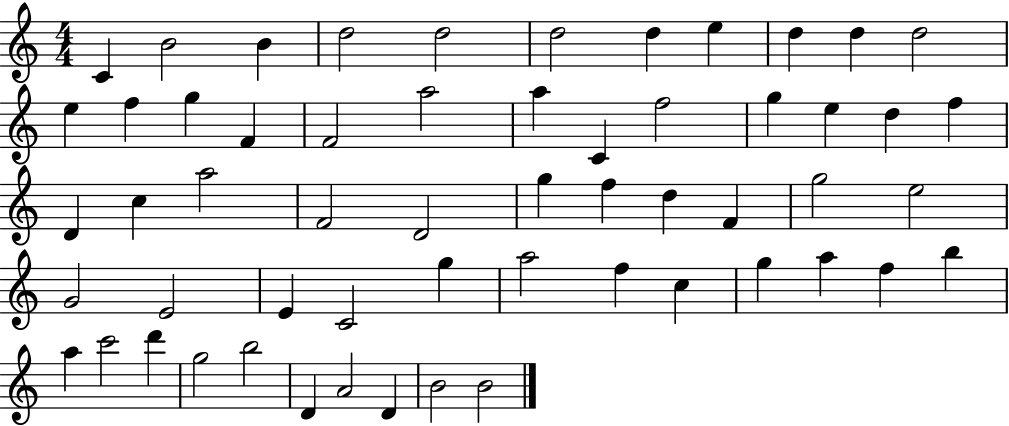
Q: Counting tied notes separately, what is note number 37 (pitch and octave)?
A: E4